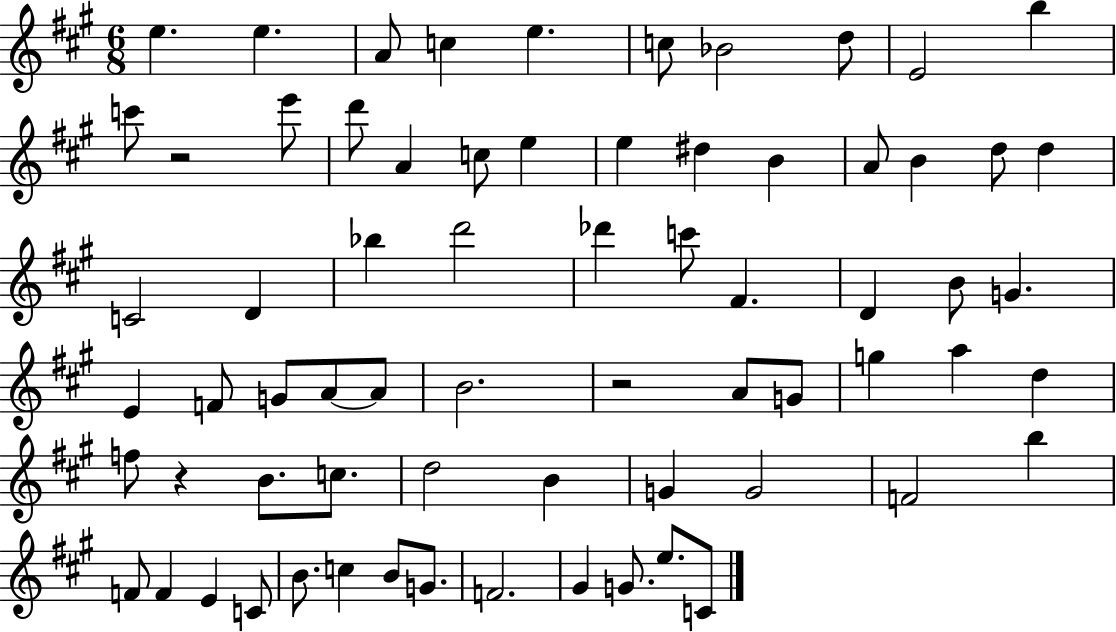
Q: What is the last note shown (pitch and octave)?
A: C4